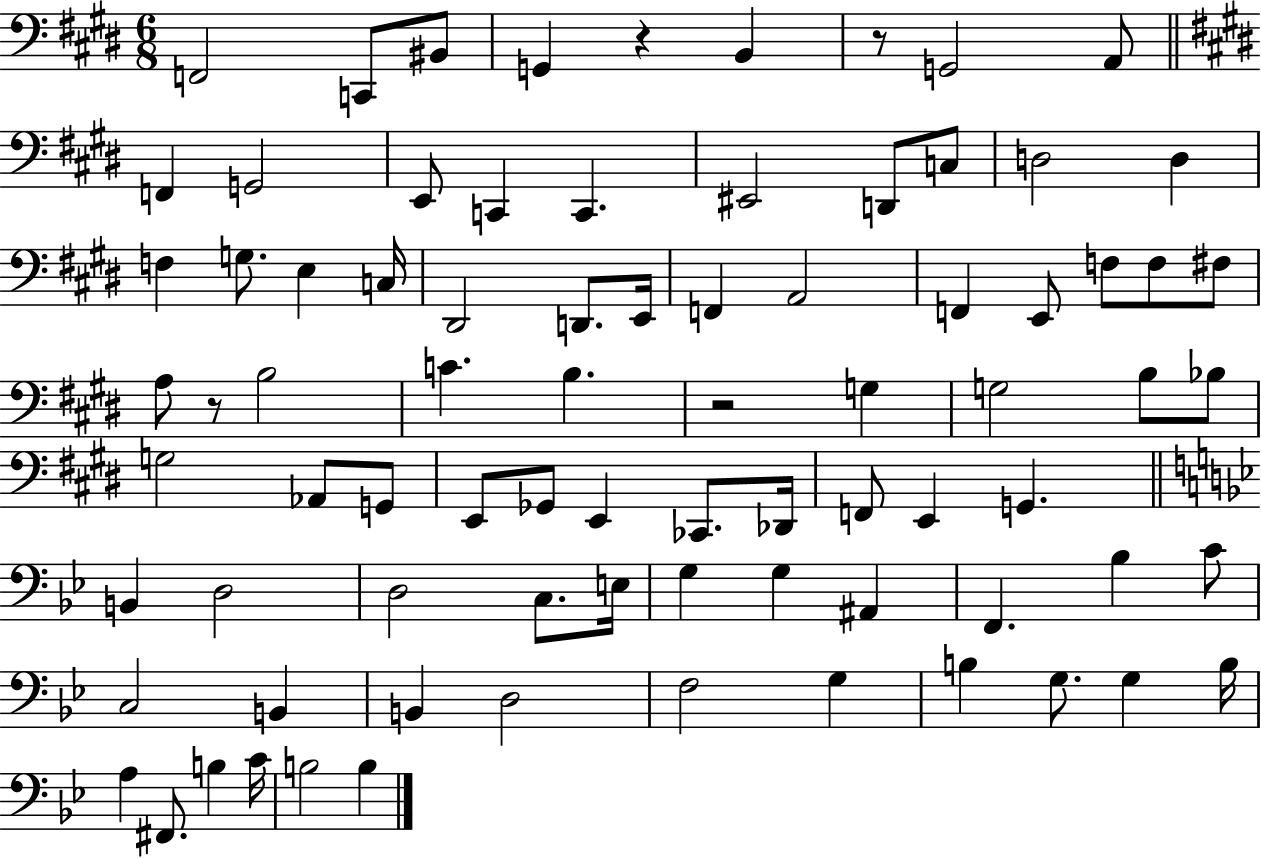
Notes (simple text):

F2/h C2/e B#2/e G2/q R/q B2/q R/e G2/h A2/e F2/q G2/h E2/e C2/q C2/q. E#2/h D2/e C3/e D3/h D3/q F3/q G3/e. E3/q C3/s D#2/h D2/e. E2/s F2/q A2/h F2/q E2/e F3/e F3/e F#3/e A3/e R/e B3/h C4/q. B3/q. R/h G3/q G3/h B3/e Bb3/e G3/h Ab2/e G2/e E2/e Gb2/e E2/q Cb2/e. Db2/s F2/e E2/q G2/q. B2/q D3/h D3/h C3/e. E3/s G3/q G3/q A#2/q F2/q. Bb3/q C4/e C3/h B2/q B2/q D3/h F3/h G3/q B3/q G3/e. G3/q B3/s A3/q F#2/e. B3/q C4/s B3/h B3/q